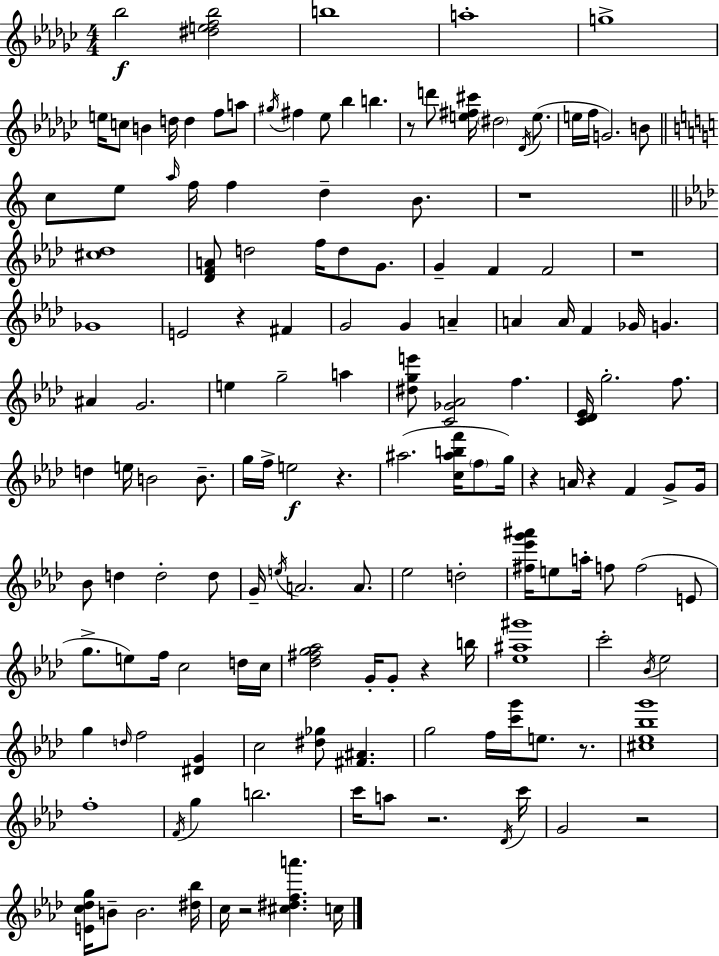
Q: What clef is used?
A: treble